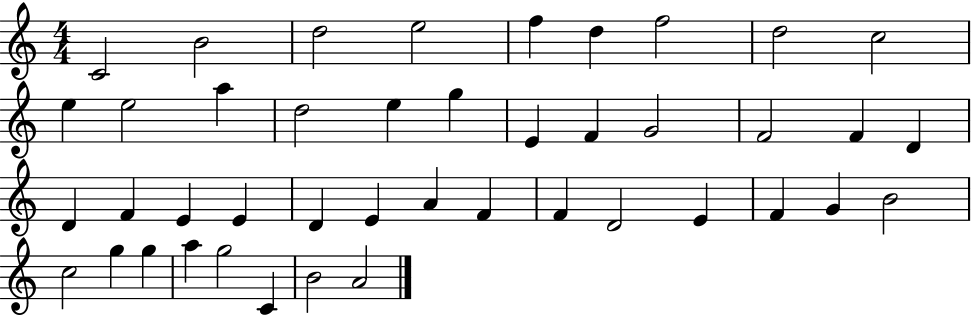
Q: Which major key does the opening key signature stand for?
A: C major